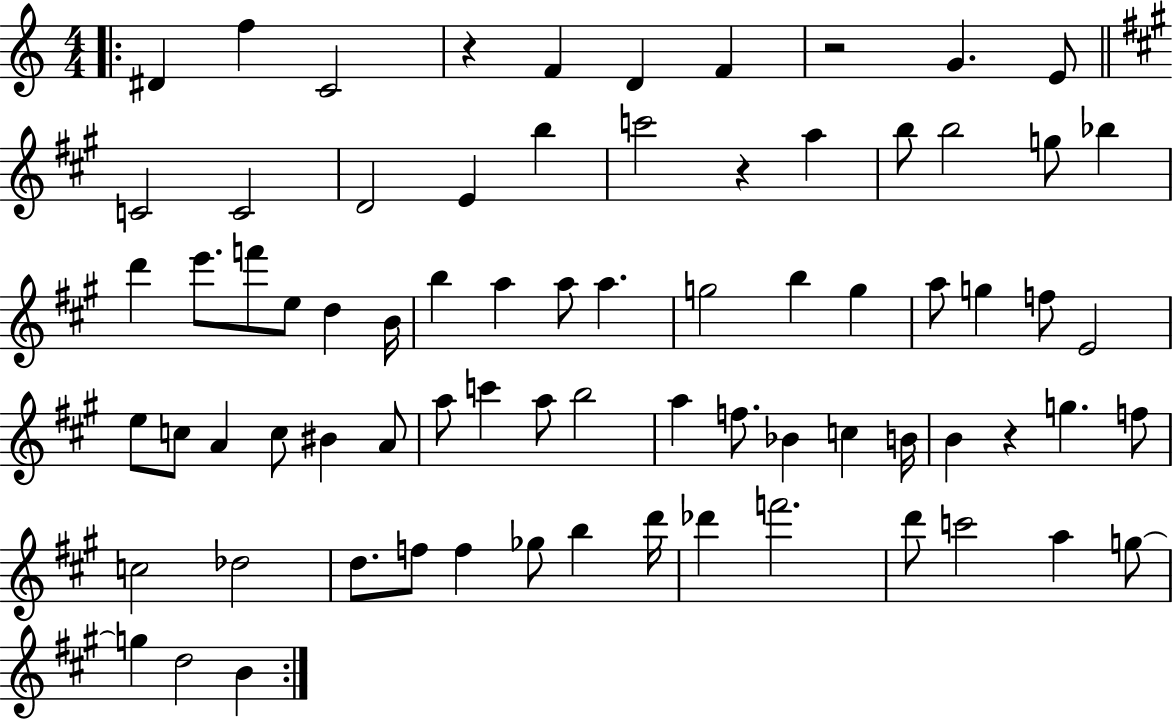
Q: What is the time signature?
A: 4/4